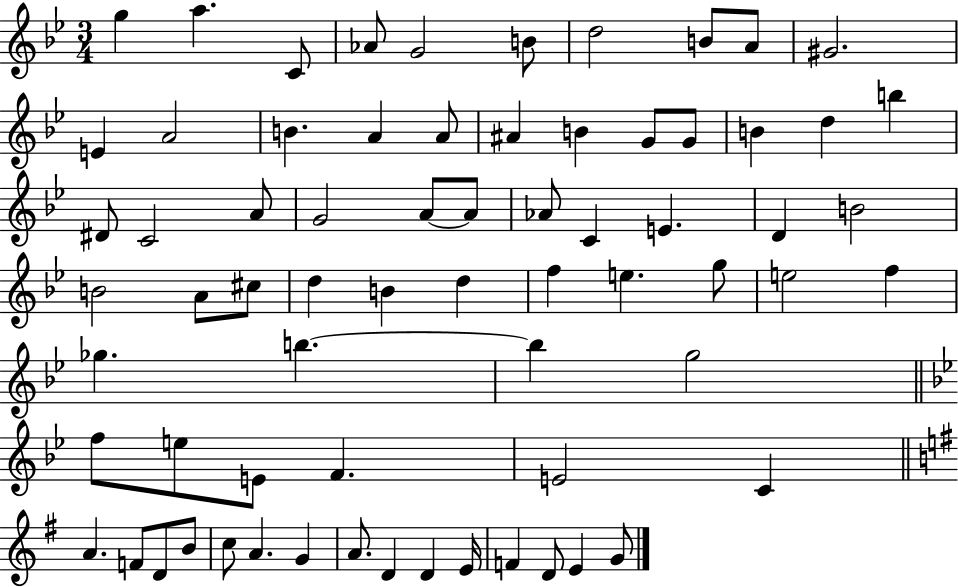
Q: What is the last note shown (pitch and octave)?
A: G4